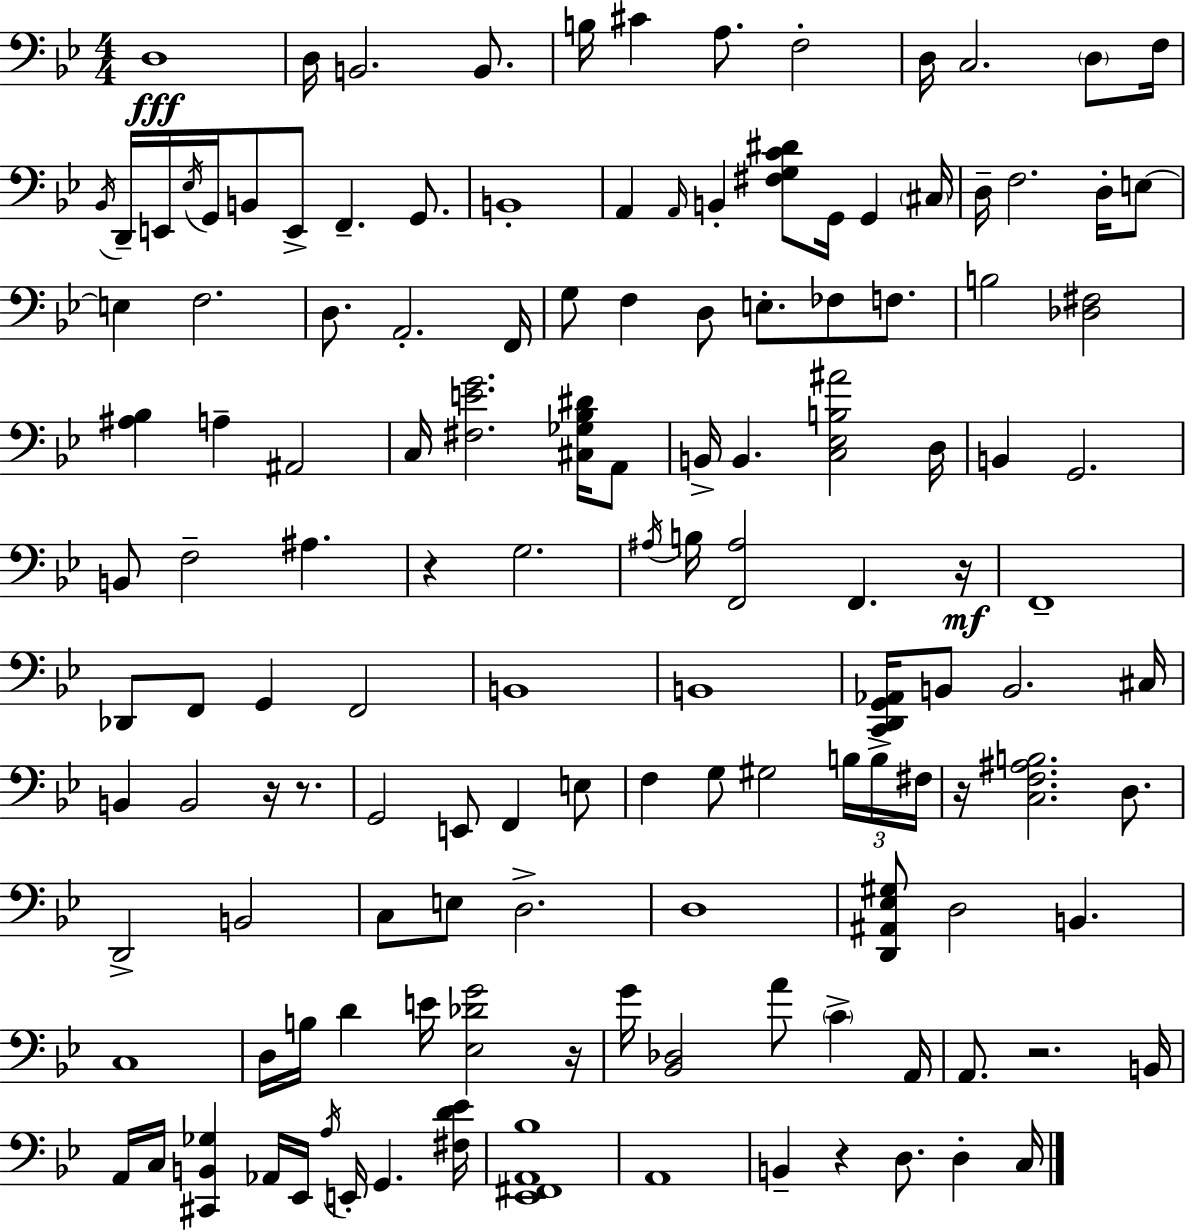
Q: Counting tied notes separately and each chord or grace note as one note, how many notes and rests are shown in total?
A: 137